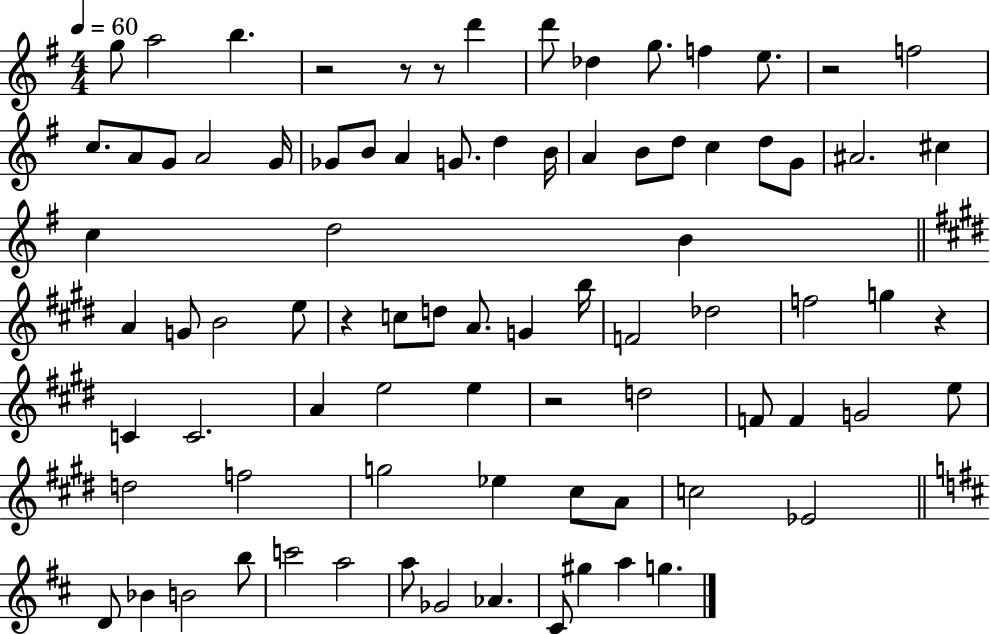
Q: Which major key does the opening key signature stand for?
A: G major